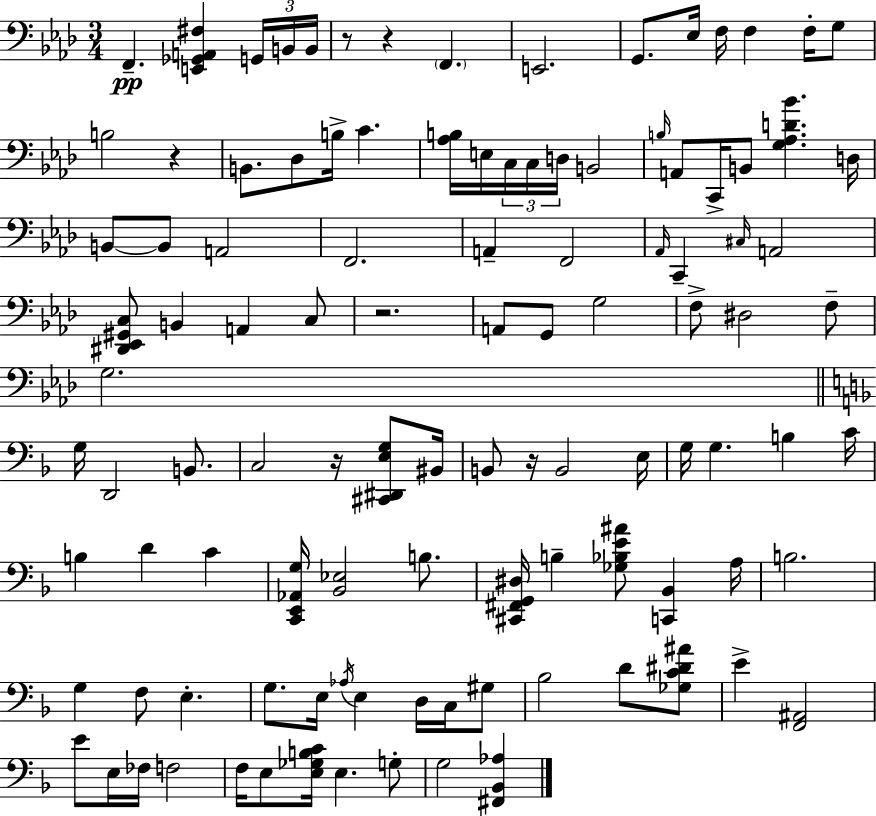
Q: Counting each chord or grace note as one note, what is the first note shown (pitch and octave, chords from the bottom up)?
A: F2